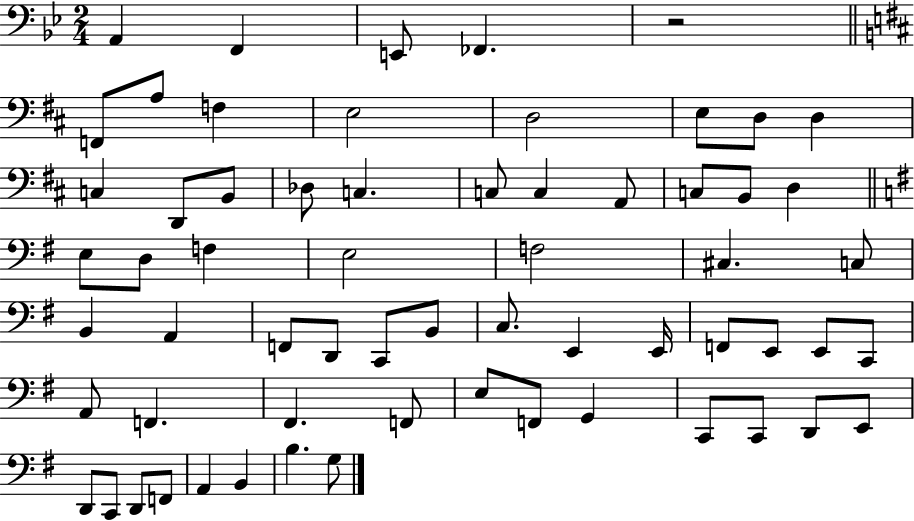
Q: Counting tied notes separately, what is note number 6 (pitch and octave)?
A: A3